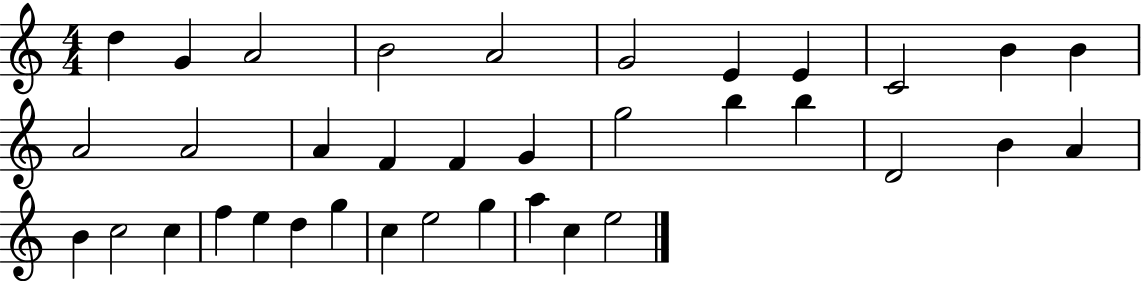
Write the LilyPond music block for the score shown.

{
  \clef treble
  \numericTimeSignature
  \time 4/4
  \key c \major
  d''4 g'4 a'2 | b'2 a'2 | g'2 e'4 e'4 | c'2 b'4 b'4 | \break a'2 a'2 | a'4 f'4 f'4 g'4 | g''2 b''4 b''4 | d'2 b'4 a'4 | \break b'4 c''2 c''4 | f''4 e''4 d''4 g''4 | c''4 e''2 g''4 | a''4 c''4 e''2 | \break \bar "|."
}